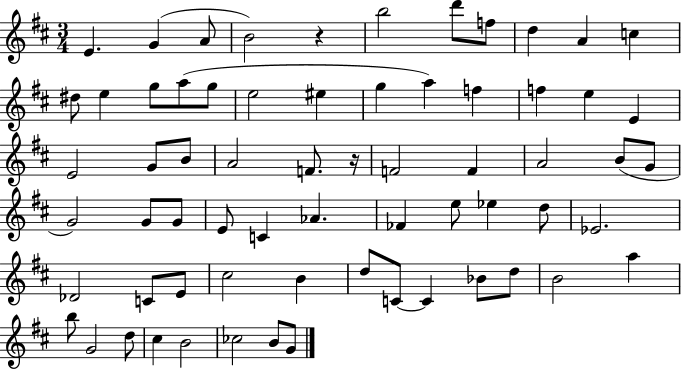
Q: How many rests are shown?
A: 2